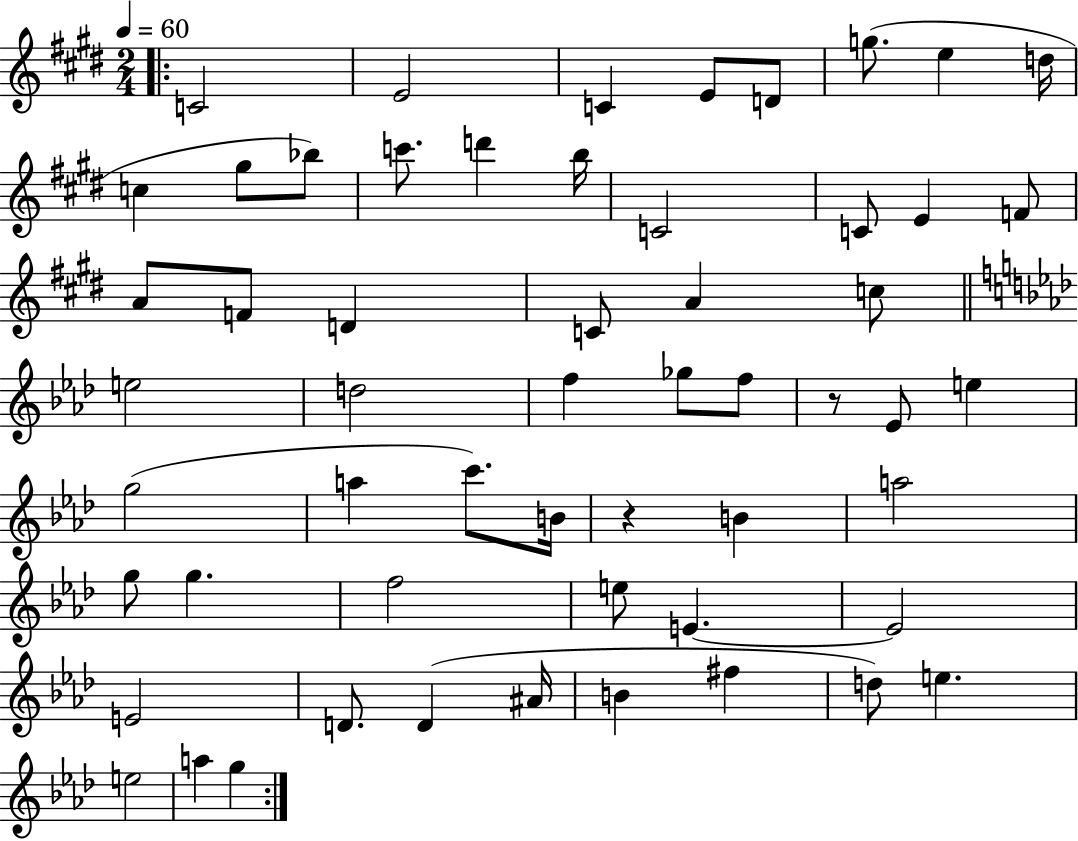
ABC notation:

X:1
T:
M:2/4
L:1/8
Q:1/4=60
K:E
|: =C4 | E4 | =C2 E =D | (=g3/2 e2 =d/2 |
=c2 g _b) | =c'3/2 =d'2 b/2 | =C4 | =C E2 =F |
A =F =D2 | =C A2 =c ||
K:Ab
=e4 | =d4 | f2 _g f | z E =e2 |
(g4 | =a2 c'3/2) =B/2 | z2 =B2 | =a4 |
g g3 | f4 | =e =E3- | =E4 |
=E4 | =D3/2 (=D2 ^A/2 | =B2 ^f2 | =d) =e3 |
=e4 | =a2 g2 :|